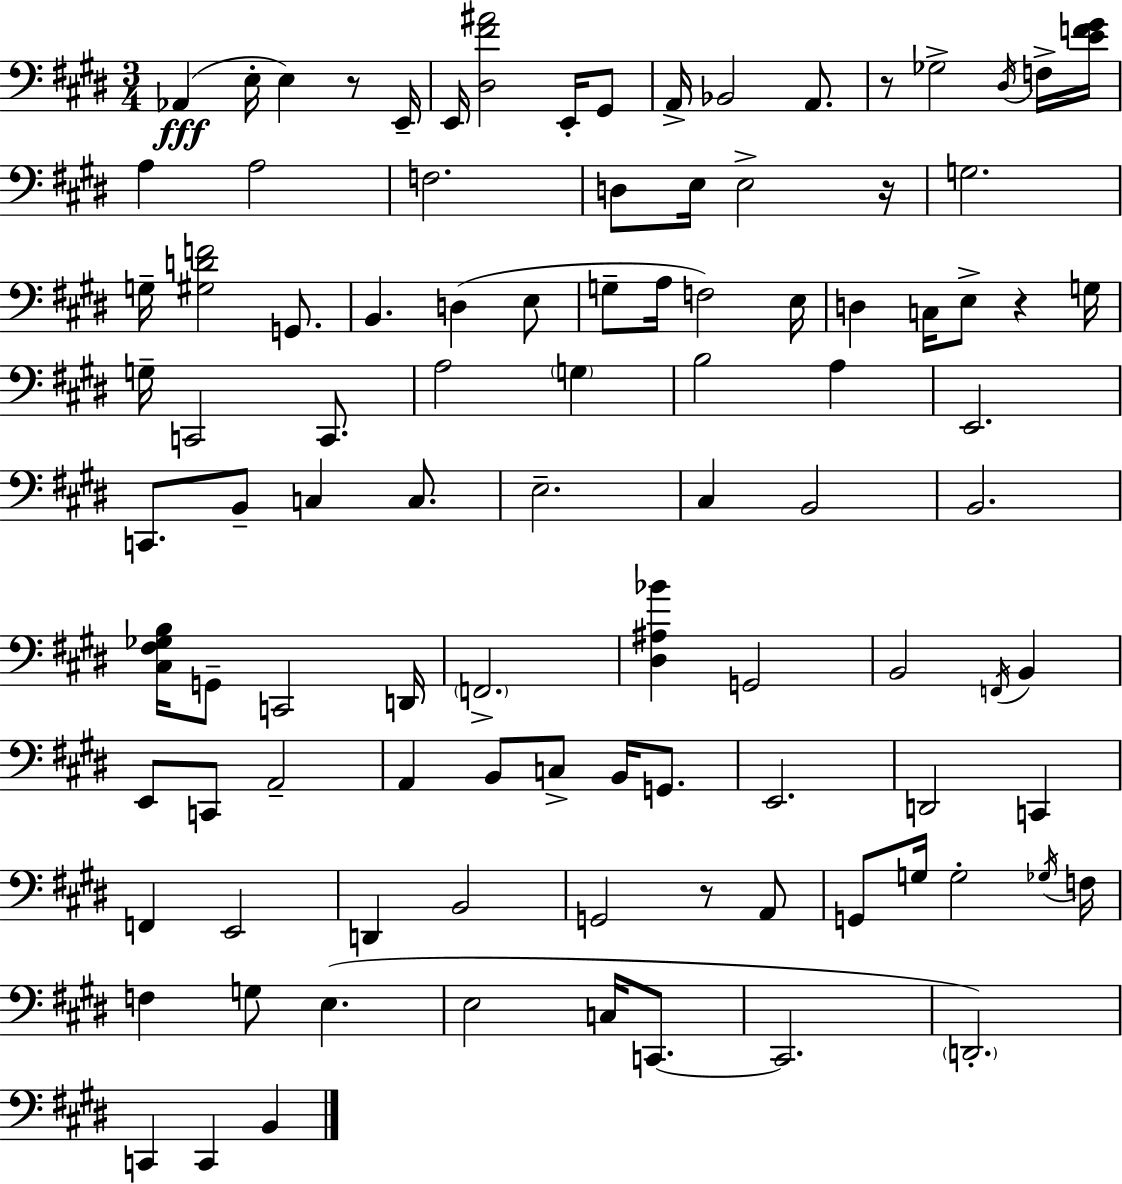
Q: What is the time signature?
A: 3/4